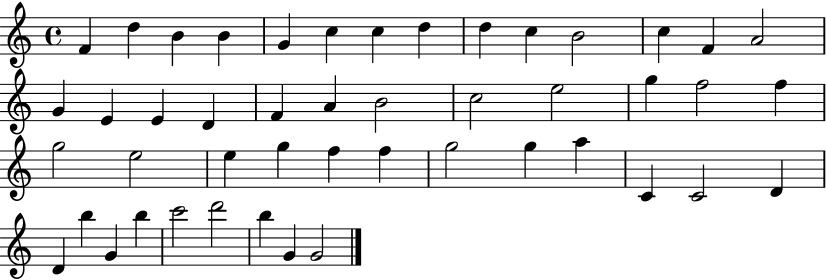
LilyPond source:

{
  \clef treble
  \time 4/4
  \defaultTimeSignature
  \key c \major
  f'4 d''4 b'4 b'4 | g'4 c''4 c''4 d''4 | d''4 c''4 b'2 | c''4 f'4 a'2 | \break g'4 e'4 e'4 d'4 | f'4 a'4 b'2 | c''2 e''2 | g''4 f''2 f''4 | \break g''2 e''2 | e''4 g''4 f''4 f''4 | g''2 g''4 a''4 | c'4 c'2 d'4 | \break d'4 b''4 g'4 b''4 | c'''2 d'''2 | b''4 g'4 g'2 | \bar "|."
}